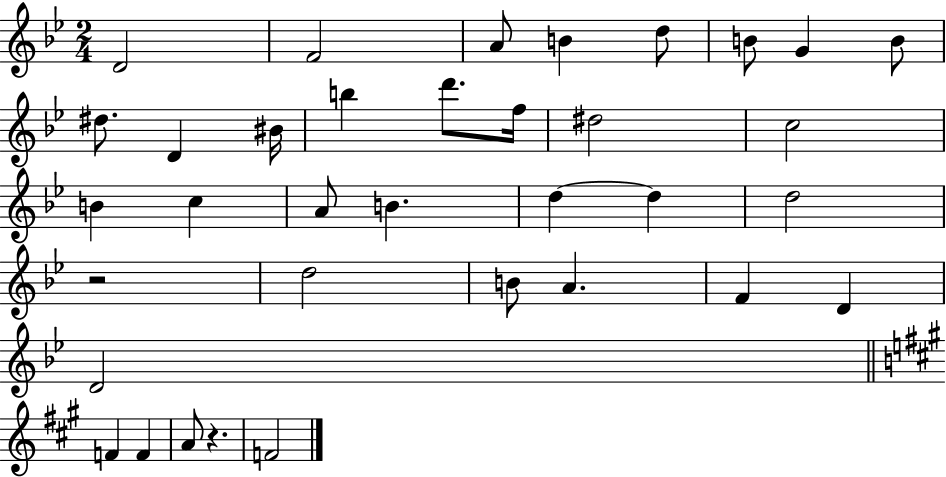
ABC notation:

X:1
T:
M:2/4
L:1/8
K:Bb
D4 | F4 | A =B2 d | =B G2 =B |
^d3/2 =D2 ^B/2 | =b2 d'3/2 f/2 | ^d4 | c4 |
=B2 c2 | A =B3 | d2- d2 | d4 |
z4 | d4 | =B A3 | F2 D2 |
D4 ||
K:A
=F2 =F2 | A z3 | =F4 |]